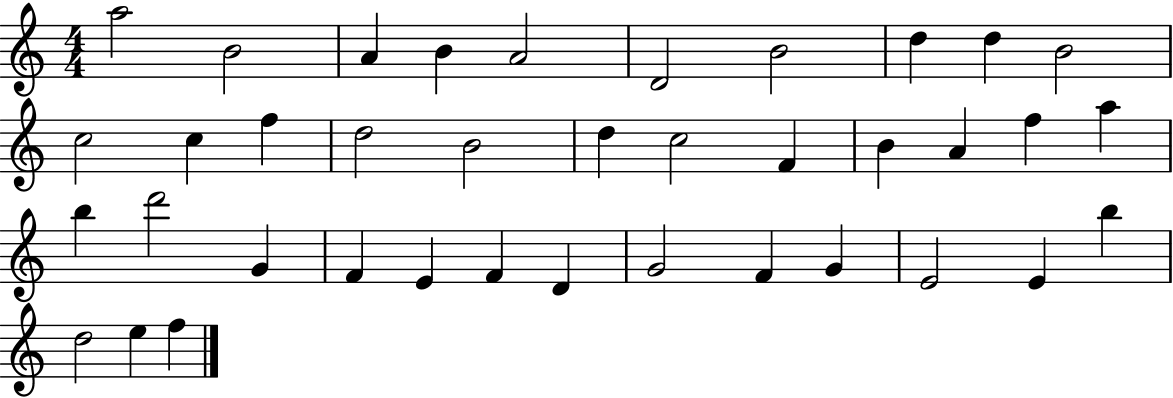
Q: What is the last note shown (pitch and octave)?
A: F5